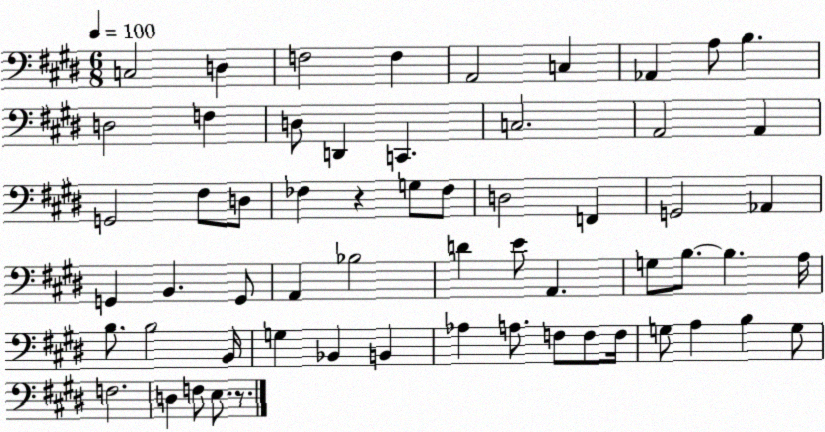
X:1
T:
M:6/8
L:1/8
Q:1/4=100
K:E clef=bass
=C,4 =D,2 | =F,4 =F,2 | A,,4 =C,2 | _A,,2 =A, B,3 |
=D,4 =F,2 | =D, =D,,2 =C,,3 | =C,6 | A,,4 A,,2 |
=G,,4 F, =D, | _F,2 z2 =G, _F, | =D,4 =F,,2 | =G,,4 _A,,2 |
=G,,2 B,,3 =G,, | A,,2 _B,4 | =D2 E A,,3 | =G, B,3/2- B,3 A,/2 |
B,3/2 B,4 B,,/2 | =G,2 _B,,2 =B,,2 | _A,2 =A,3/2 =F, =F, =F,/2 | =G, A,2 B,2 =G, |
=F,6 | =D,2 =F, E,3/2 z3/2 |]